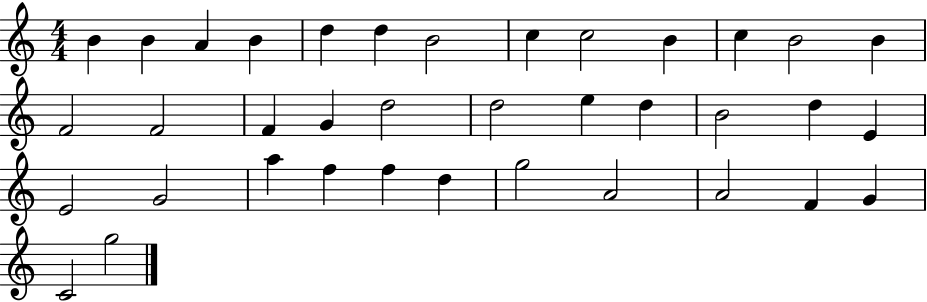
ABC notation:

X:1
T:
M:4/4
L:1/8
K:C
B2 B2 A2 B2 | d2 d2 B4 | c2 c4 B2 | c2 B4 B2 |
F4 F4 | F2 G2 d4 | d4 e2 d2 | B4 d2 E2 |
E4 G4 | a2 f2 f2 d2 | g4 A4 | A4 F2 G2 |
C4 g4 |]